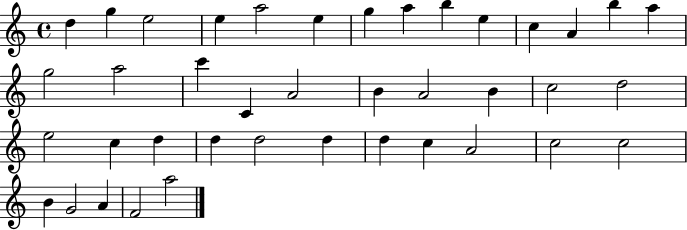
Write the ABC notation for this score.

X:1
T:
M:C
L:1/8
K:C
d2 g2 e4 | e2 a4 e2 | g2 a2 b2 e2 | c2 A2 b2 a2 |
g4 a4 | c'2 C2 A4 | B2 A4 B2 | c4 d4 |
e4 c2 d2 | d2 d4 d2 | d2 c2 A4 | c4 c4 |
B2 G4 A2 | F4 a4 |]